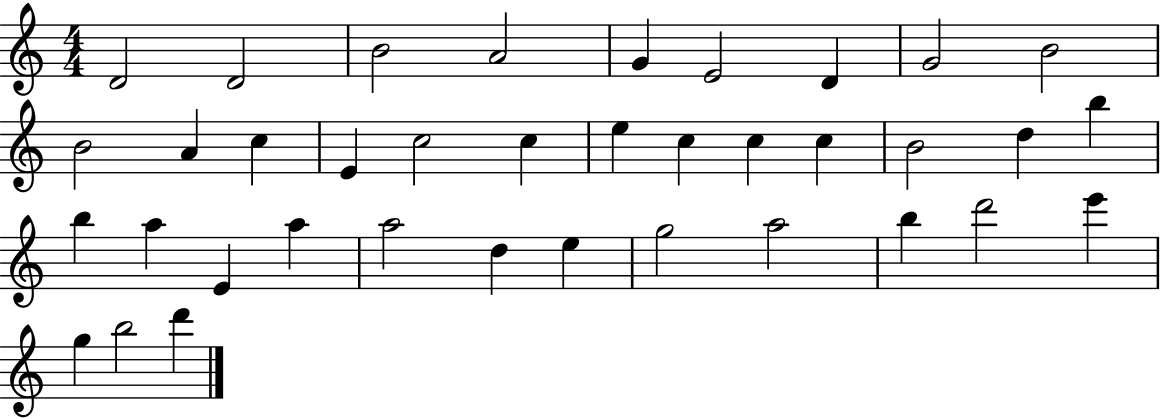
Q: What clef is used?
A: treble